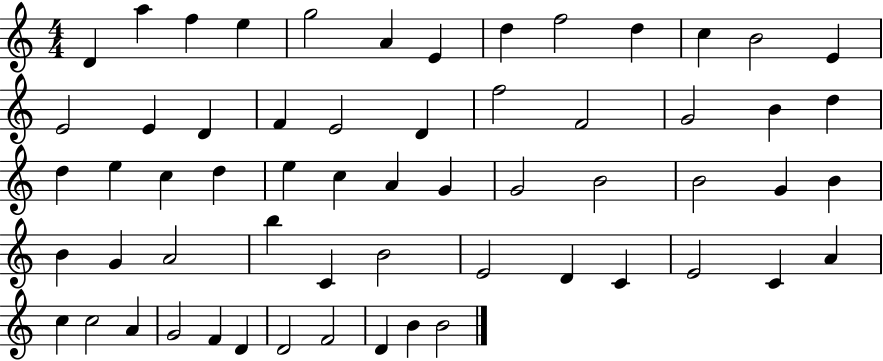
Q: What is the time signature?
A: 4/4